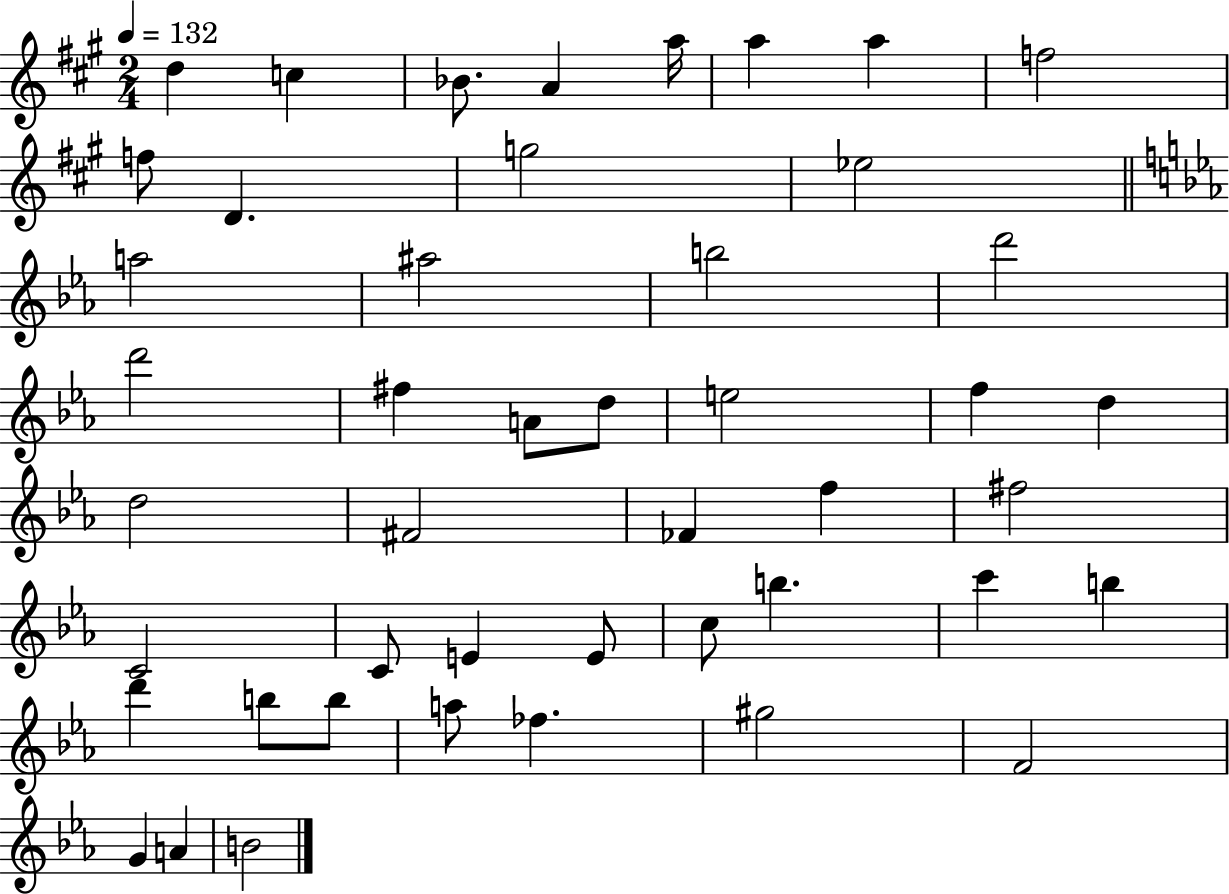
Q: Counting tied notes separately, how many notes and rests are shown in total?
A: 46